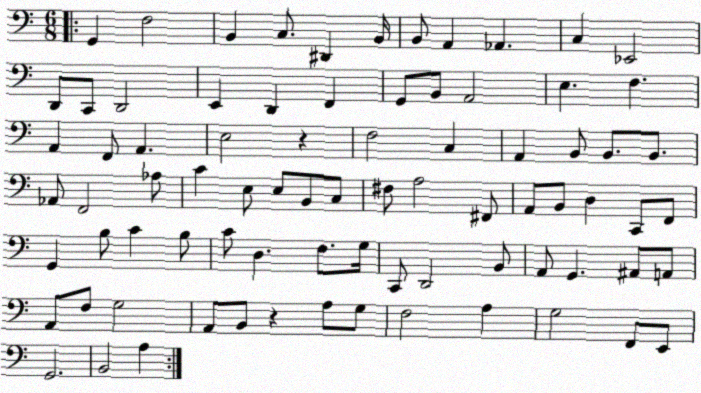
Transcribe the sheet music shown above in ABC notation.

X:1
T:
M:6/8
L:1/8
K:C clef=bass
|: G,,2 F,4 | B,,2 C,3/2 ^D,,2 B,,/2 | B,, A,,2 _A,,3 | C,2 _E,,4 |
D,, C,, D,,4 | E,,2 D,,2 F,,2 | G,, B,, A,,4 | E,3 F,3 |
A,,2 F,, A,,3 | E,4 z2 | F,4 C,2 | A,,2 B,, B,,3/2 B,,3/2 |
_A,, F,,4 _A, | C2 E, E, B,, C, | ^F, A,4 ^F,, | A,, B,, D,2 C,, F,, |
G,,2 B, C2 B, | C D,3 F,3/2 G,/2 | C,, D,,4 B,, | A,, G,,3 ^A,, =A,, |
A,, F, G,4 | A,, B,, z2 A, G, | F,4 A,2 | G,4 F,, E,, |
G,,6 | B,,4 A,2 :|